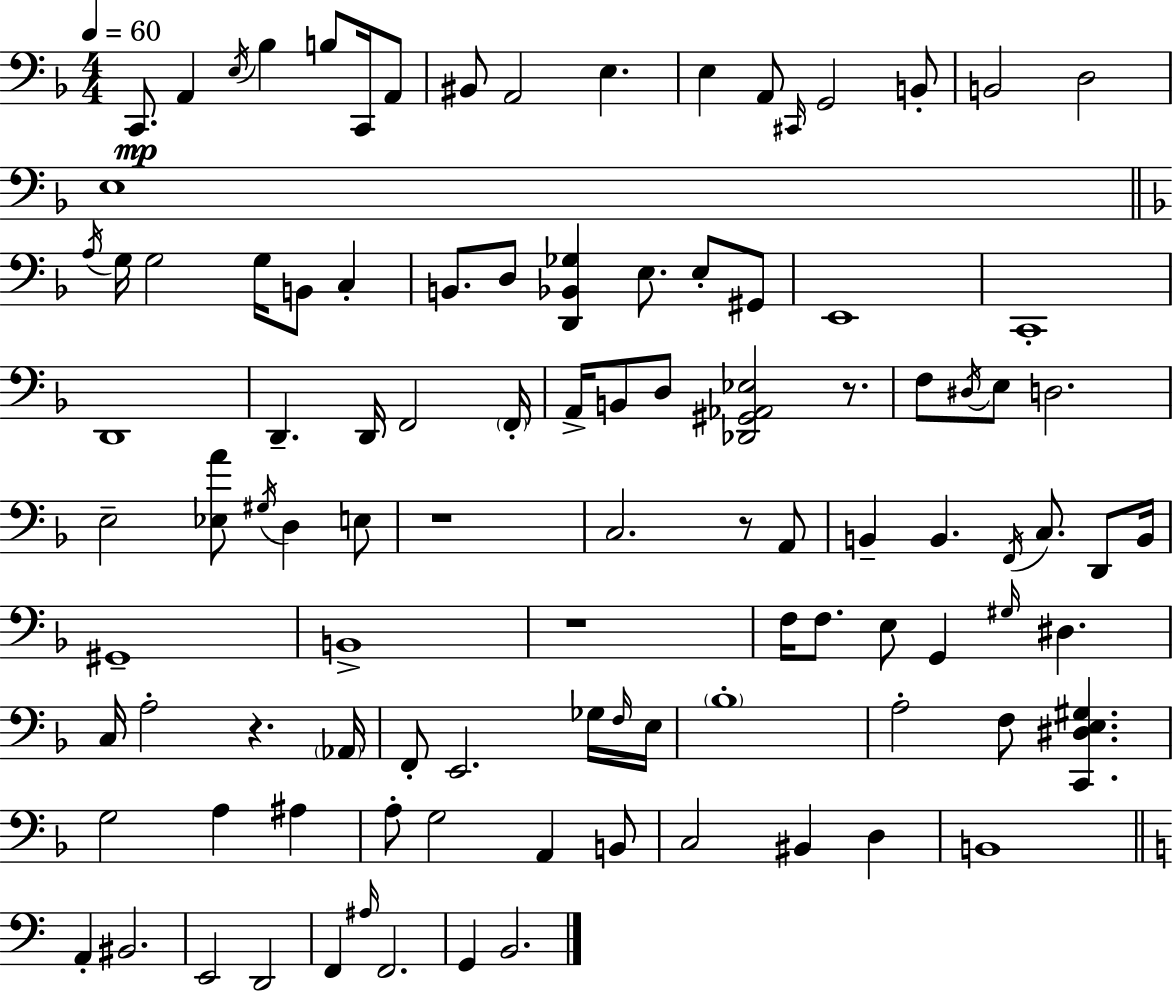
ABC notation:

X:1
T:
M:4/4
L:1/8
Q:1/4=60
K:Dm clef=bass
!mp!C,,3/2 A,,2 {/E,/2} B,2 =B, C,,/2 A,, | ^B,, A,,4 E,3 | E,2 A,, {^C,,/2} G,,4 .=B,, | =B,,4 D,4 |
E,8 ||
K:F clef=bass
{/A,/2} G,/2 G,4 G,/2 =B,, .C,2 | =B,,3/2 D, [D,,_B,,_G,]2 E,3/2 .E, ^G,, | E,,8 | .C,,8 |
D,,8 | !tenuto!D,,3 D,,/2 F,,4 .F,,/2 | !accent!A,,/2 =B,, D, [_D,,^G,,_A,,_E,]4 z3/2 | F, {/^D,/2} E, =D,6 |
!tenuto!E,4 [_E,A] {/^G,/2} D,2 =E, | z8 | C,6 z A,, | !tenuto!=B,,2 =B,,3 {/F,,/2} C,3/2 D,, =B,,/2 |
!tenuto!^G,,8 | !accent!=B,,8 | z8 | F,/2 F,3/2 E, G,,2 {^G,/2} ^D,3 |
C,/2 .A,4 z3 _A,,/2 | .F,, E,,6 _G,/2 {F,/2} E,/2 | .B,8 | .A,4 F, [C,,^D,E,^G,]3 |
G,4 A,2 ^A,2 | .A, G,4 A,,2 =B,, | C,4 ^B,,2 D,2 | =B,,8 ||
K:Am clef=bass
.A,,2 ^B,,6 | E,,4 D,,4 | F,,2 {^A,/2} F,,6 | G,,2 B,,6 |]